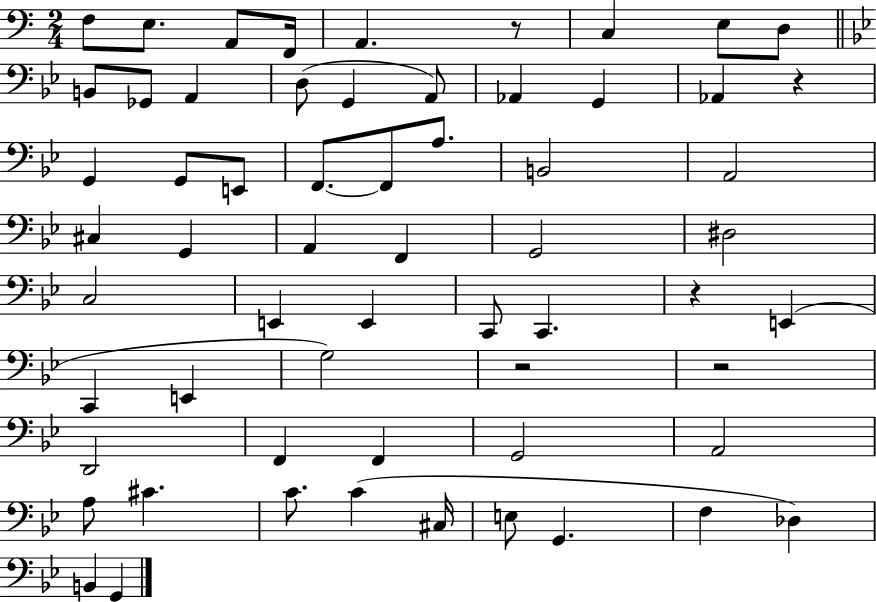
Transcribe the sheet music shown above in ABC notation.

X:1
T:
M:2/4
L:1/8
K:C clef=bass
F, E,3/2 A,, F,,/2 | A,,3 z | C,2 E, D, ||
K:Bb clef=bass
=B,, _G,, A,,2 | (D, G,,2 A,,) | _A,,2 G,,2 | _A,,2 z2 |
G,,2 G,, =E,, | F,,3/2- F,, A,3/2 | =B,,4 | A,,4 |
^C,2 G,,2 | A,,2 F,,2 | G,,4 | ^D,4 |
C,4 | =E,,2 =E,,2 | C,, C,,3 | z2 (=E,,2 |
C,,2 =E,,2 | G,4) | z4 | z4 |
D,,4 | F,,2 F,,2 | G,,4 | A,,4 |
A, ^C3 | C3/2 (C2 ^C,/2 | =E, G,,3 | F,2 _D,2) |
=B,,2 G,,2 |]